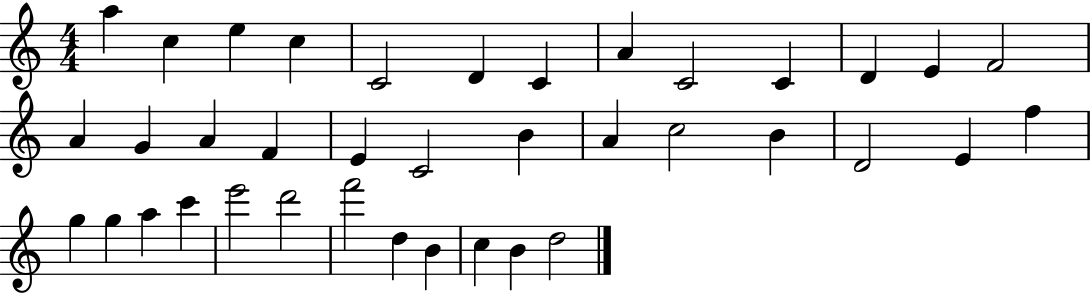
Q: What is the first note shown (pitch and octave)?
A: A5